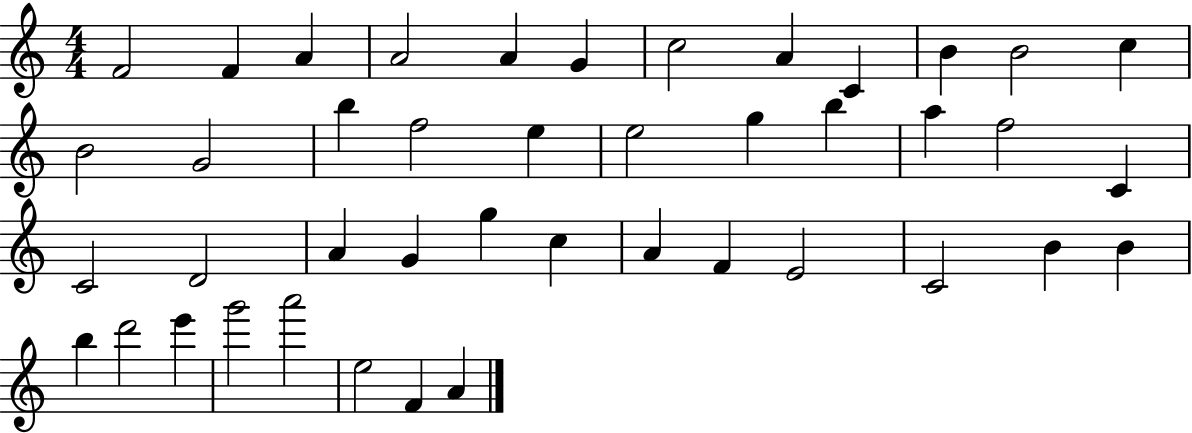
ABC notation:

X:1
T:
M:4/4
L:1/8
K:C
F4 F2 A2 | A4 A2 G2 | c4 A2 C2 | B2 B4 c2 |
B4 G4 | b2 f4 e2 | e4 g2 b2 | a2 f4 C2 |
C4 D4 | A2 G2 g2 c2 | A2 F2 E4 | C4 B2 B2 |
b2 d'4 e'2 | g'4 a'4 | e4 F2 A2 |]